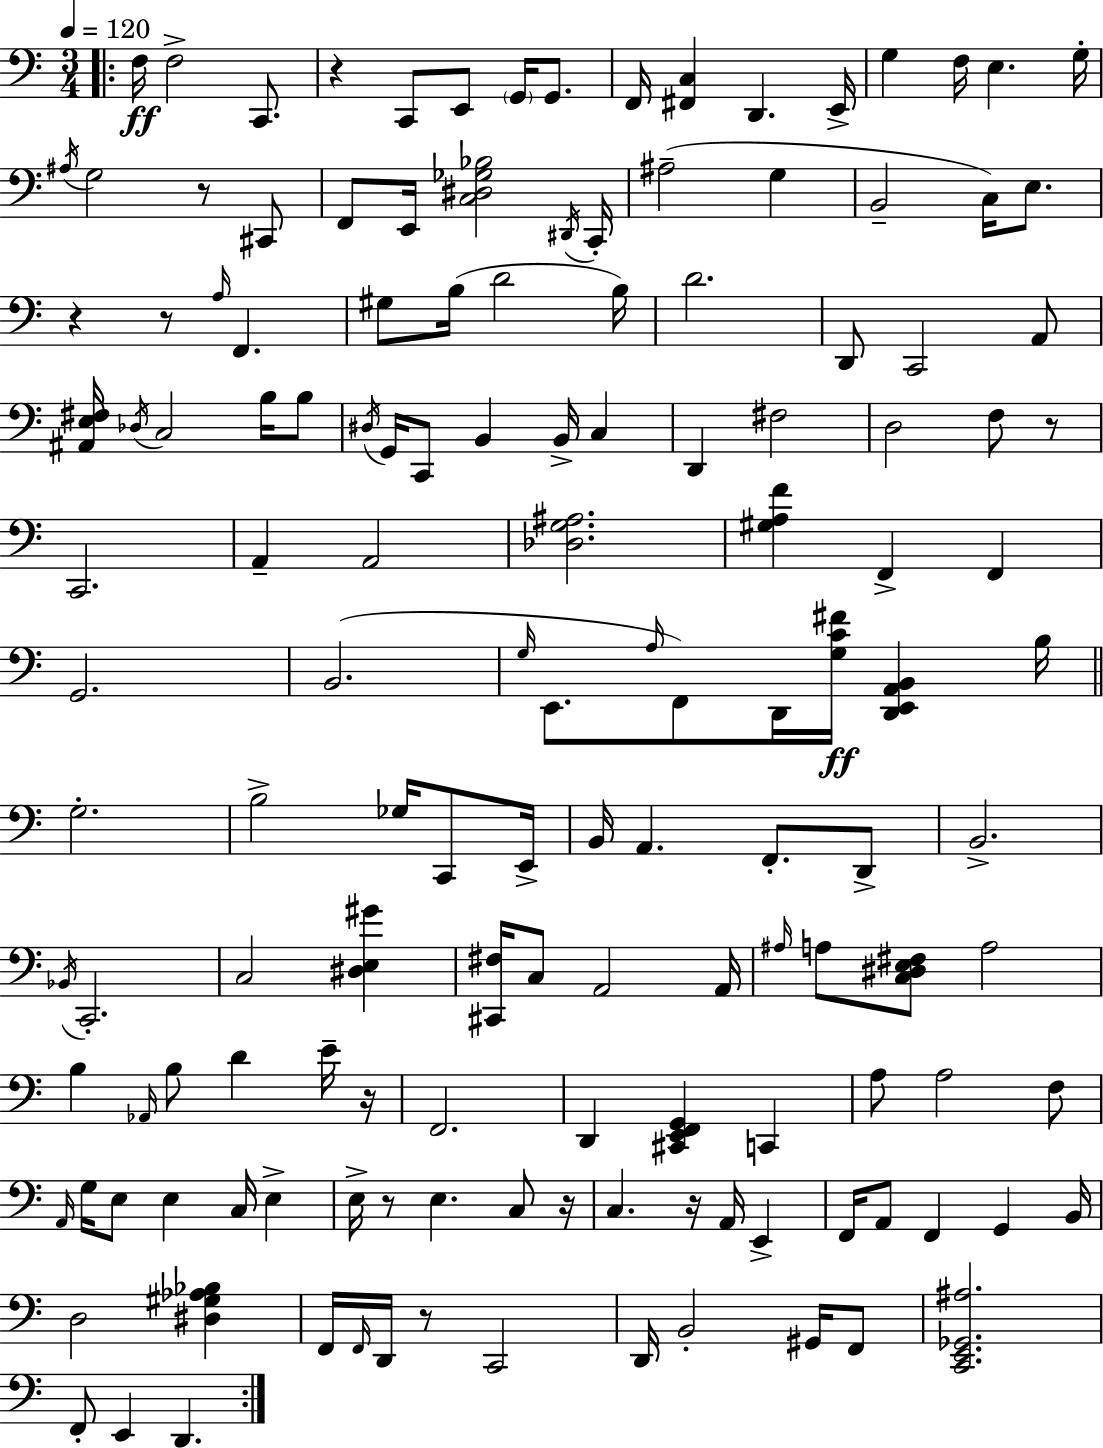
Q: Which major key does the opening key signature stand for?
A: C major